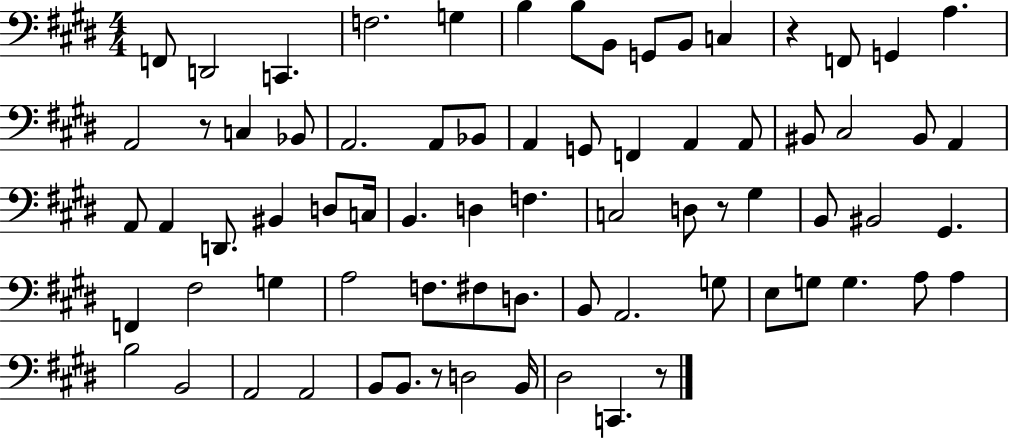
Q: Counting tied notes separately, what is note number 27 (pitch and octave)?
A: C#3